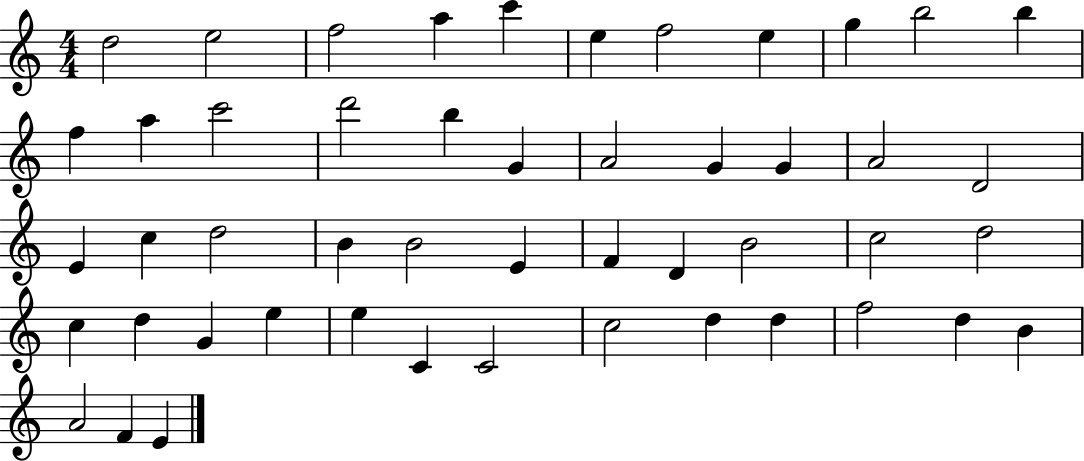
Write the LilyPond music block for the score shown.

{
  \clef treble
  \numericTimeSignature
  \time 4/4
  \key c \major
  d''2 e''2 | f''2 a''4 c'''4 | e''4 f''2 e''4 | g''4 b''2 b''4 | \break f''4 a''4 c'''2 | d'''2 b''4 g'4 | a'2 g'4 g'4 | a'2 d'2 | \break e'4 c''4 d''2 | b'4 b'2 e'4 | f'4 d'4 b'2 | c''2 d''2 | \break c''4 d''4 g'4 e''4 | e''4 c'4 c'2 | c''2 d''4 d''4 | f''2 d''4 b'4 | \break a'2 f'4 e'4 | \bar "|."
}